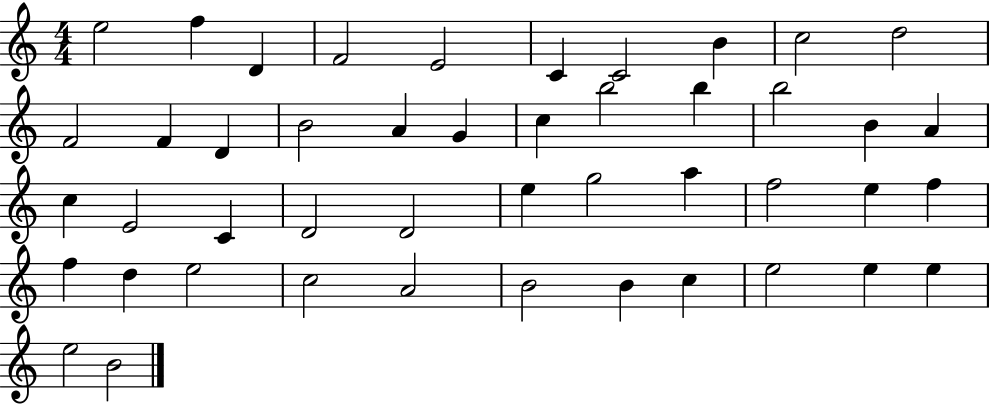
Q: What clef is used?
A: treble